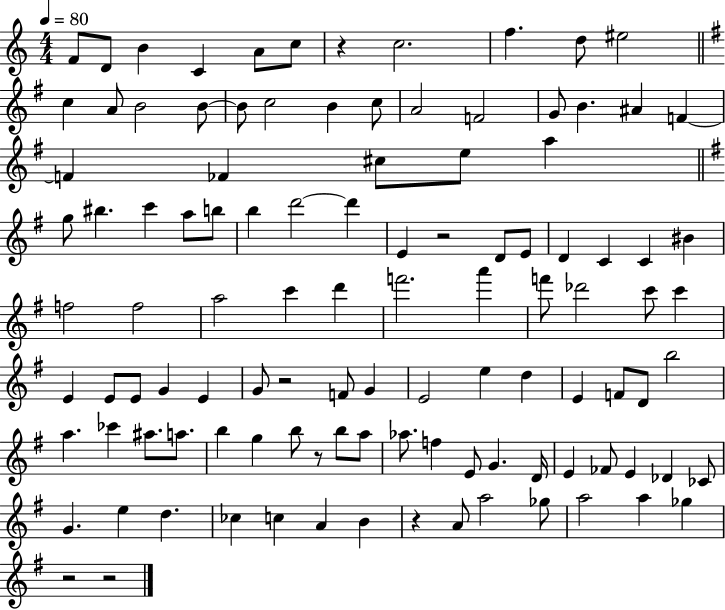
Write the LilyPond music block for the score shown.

{
  \clef treble
  \numericTimeSignature
  \time 4/4
  \key c \major
  \tempo 4 = 80
  f'8 d'8 b'4 c'4 a'8 c''8 | r4 c''2. | f''4. d''8 eis''2 | \bar "||" \break \key g \major c''4 a'8 b'2 b'8~ | b'8 c''2 b'4 c''8 | a'2 f'2 | g'8 b'4. ais'4 f'4~ | \break f'4 fes'4 cis''8 e''8 a''4 | \bar "||" \break \key g \major g''8 bis''4. c'''4 a''8 b''8 | b''4 d'''2~ d'''4 | e'4 r2 d'8 e'8 | d'4 c'4 c'4 bis'4 | \break f''2 f''2 | a''2 c'''4 d'''4 | f'''2. a'''4 | f'''8 des'''2 c'''8 c'''4 | \break e'4 e'8 e'8 g'4 e'4 | g'8 r2 f'8 g'4 | e'2 e''4 d''4 | e'4 f'8 d'8 b''2 | \break a''4. ces'''4 ais''8. a''8. | b''4 g''4 b''8 r8 b''8 a''8 | aes''8. f''4 e'8 g'4. d'16 | e'4 fes'8 e'4 des'4 ces'8 | \break g'4. e''4 d''4. | ces''4 c''4 a'4 b'4 | r4 a'8 a''2 ges''8 | a''2 a''4 ges''4 | \break r2 r2 | \bar "|."
}